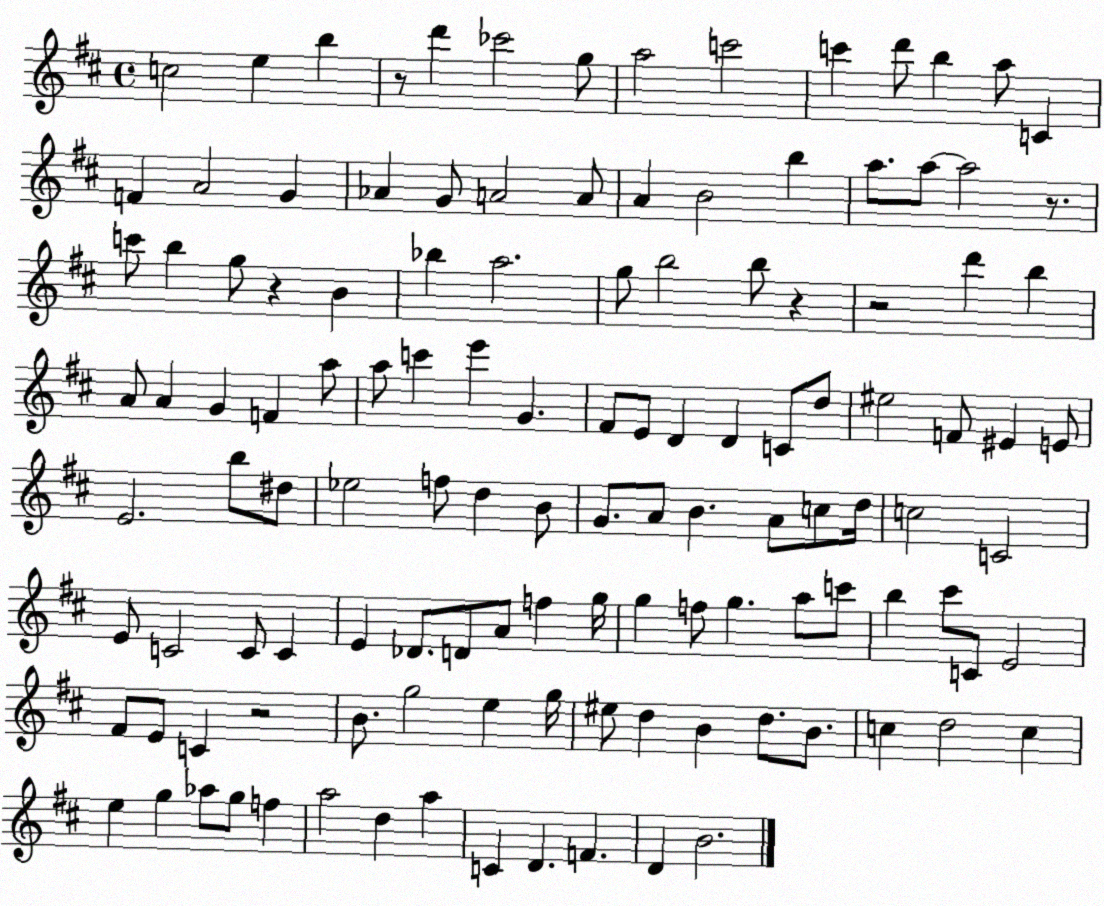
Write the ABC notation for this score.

X:1
T:
M:C
L:1/8
K:D
=c4 e2 b2 | z d'2 _c'4 g | a4 =c'4 | =c'2 d' b2 a =C2 |
=F2 A4 G2 | _A2 G =A4 =A | A2 B4 b2 | a3/2 a- a4 z3/2 |
=c' b2 g z2 B2 | _b2 a6 | g b4 b z2 | z4 d'2 b2 |
A A2 G2 =F2 a | a =c'2 e'2 G3 | F E D2 D2 =C d | ^e4 =F ^E2 =E |
E6 b ^d | _e4 =f d2 B | G3/2 A B3 A =c d/2 | =c4 =C4 |
E =C4 =C =C2 | E2 _D3/2 =D A =f2 g/2 | g2 =f g3 a =c' | b2 c' =C E4 |
F E =C2 z4 | B3/2 g4 e2 g/2 | ^e d2 B2 d3/2 B3/2 | =c2 d4 =c2 |
e2 g2 _a g =f2 | a4 d2 a2 | =C2 D3 =F3 | D2 B6 |]